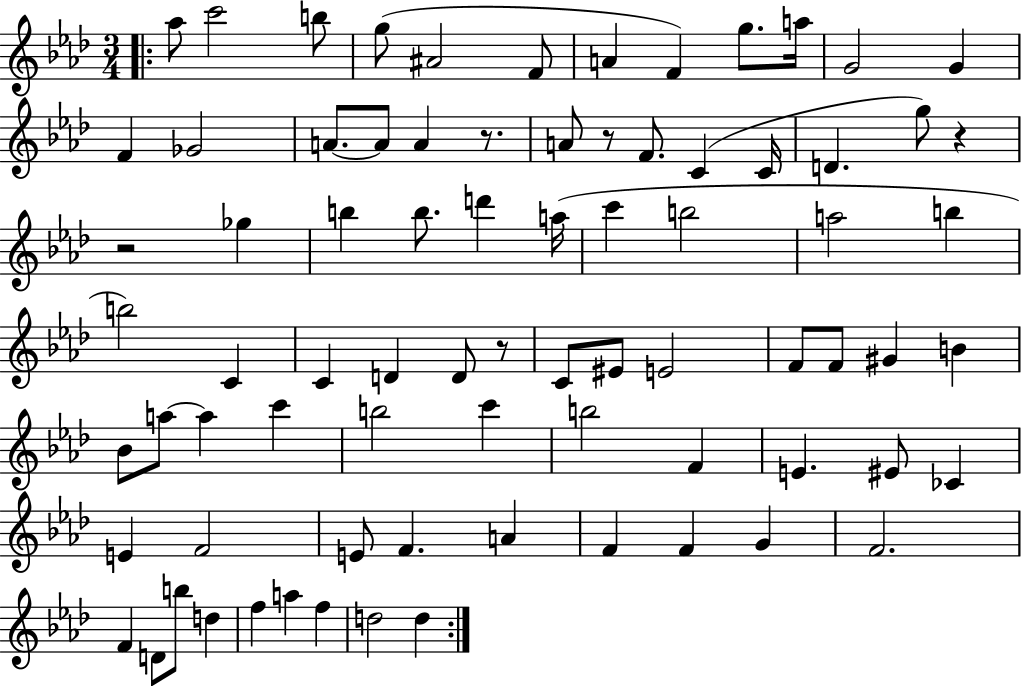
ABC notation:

X:1
T:
M:3/4
L:1/8
K:Ab
|: a c'4 =b | (g ^A4 F | =A2 F2) g3/2 =a/2 | G4 G2 |
F2 _G4 | =A3/2- =A =A2 z3/2 | =A z F3/2 (C2 C/2 | =D3 g) z2 |
z4 _g2 | =b2 =b3/2 =d'2 (=a/2 | c'2 =b4 | =a4 =b2 |
=b4) C2 | C2 =D2 =D z | C ^E =E4 | F F ^G2 =B2 |
B =a- =a2 c'2 | =b4 c'2 | =b4 F2 | =E3 ^E _C2 |
=E2 F4 | =E F3 =A2 | F2 F2 G2 | F6 |
F2 =D =b =d2 | f2 =a2 f2 | =d4 =d2 :|